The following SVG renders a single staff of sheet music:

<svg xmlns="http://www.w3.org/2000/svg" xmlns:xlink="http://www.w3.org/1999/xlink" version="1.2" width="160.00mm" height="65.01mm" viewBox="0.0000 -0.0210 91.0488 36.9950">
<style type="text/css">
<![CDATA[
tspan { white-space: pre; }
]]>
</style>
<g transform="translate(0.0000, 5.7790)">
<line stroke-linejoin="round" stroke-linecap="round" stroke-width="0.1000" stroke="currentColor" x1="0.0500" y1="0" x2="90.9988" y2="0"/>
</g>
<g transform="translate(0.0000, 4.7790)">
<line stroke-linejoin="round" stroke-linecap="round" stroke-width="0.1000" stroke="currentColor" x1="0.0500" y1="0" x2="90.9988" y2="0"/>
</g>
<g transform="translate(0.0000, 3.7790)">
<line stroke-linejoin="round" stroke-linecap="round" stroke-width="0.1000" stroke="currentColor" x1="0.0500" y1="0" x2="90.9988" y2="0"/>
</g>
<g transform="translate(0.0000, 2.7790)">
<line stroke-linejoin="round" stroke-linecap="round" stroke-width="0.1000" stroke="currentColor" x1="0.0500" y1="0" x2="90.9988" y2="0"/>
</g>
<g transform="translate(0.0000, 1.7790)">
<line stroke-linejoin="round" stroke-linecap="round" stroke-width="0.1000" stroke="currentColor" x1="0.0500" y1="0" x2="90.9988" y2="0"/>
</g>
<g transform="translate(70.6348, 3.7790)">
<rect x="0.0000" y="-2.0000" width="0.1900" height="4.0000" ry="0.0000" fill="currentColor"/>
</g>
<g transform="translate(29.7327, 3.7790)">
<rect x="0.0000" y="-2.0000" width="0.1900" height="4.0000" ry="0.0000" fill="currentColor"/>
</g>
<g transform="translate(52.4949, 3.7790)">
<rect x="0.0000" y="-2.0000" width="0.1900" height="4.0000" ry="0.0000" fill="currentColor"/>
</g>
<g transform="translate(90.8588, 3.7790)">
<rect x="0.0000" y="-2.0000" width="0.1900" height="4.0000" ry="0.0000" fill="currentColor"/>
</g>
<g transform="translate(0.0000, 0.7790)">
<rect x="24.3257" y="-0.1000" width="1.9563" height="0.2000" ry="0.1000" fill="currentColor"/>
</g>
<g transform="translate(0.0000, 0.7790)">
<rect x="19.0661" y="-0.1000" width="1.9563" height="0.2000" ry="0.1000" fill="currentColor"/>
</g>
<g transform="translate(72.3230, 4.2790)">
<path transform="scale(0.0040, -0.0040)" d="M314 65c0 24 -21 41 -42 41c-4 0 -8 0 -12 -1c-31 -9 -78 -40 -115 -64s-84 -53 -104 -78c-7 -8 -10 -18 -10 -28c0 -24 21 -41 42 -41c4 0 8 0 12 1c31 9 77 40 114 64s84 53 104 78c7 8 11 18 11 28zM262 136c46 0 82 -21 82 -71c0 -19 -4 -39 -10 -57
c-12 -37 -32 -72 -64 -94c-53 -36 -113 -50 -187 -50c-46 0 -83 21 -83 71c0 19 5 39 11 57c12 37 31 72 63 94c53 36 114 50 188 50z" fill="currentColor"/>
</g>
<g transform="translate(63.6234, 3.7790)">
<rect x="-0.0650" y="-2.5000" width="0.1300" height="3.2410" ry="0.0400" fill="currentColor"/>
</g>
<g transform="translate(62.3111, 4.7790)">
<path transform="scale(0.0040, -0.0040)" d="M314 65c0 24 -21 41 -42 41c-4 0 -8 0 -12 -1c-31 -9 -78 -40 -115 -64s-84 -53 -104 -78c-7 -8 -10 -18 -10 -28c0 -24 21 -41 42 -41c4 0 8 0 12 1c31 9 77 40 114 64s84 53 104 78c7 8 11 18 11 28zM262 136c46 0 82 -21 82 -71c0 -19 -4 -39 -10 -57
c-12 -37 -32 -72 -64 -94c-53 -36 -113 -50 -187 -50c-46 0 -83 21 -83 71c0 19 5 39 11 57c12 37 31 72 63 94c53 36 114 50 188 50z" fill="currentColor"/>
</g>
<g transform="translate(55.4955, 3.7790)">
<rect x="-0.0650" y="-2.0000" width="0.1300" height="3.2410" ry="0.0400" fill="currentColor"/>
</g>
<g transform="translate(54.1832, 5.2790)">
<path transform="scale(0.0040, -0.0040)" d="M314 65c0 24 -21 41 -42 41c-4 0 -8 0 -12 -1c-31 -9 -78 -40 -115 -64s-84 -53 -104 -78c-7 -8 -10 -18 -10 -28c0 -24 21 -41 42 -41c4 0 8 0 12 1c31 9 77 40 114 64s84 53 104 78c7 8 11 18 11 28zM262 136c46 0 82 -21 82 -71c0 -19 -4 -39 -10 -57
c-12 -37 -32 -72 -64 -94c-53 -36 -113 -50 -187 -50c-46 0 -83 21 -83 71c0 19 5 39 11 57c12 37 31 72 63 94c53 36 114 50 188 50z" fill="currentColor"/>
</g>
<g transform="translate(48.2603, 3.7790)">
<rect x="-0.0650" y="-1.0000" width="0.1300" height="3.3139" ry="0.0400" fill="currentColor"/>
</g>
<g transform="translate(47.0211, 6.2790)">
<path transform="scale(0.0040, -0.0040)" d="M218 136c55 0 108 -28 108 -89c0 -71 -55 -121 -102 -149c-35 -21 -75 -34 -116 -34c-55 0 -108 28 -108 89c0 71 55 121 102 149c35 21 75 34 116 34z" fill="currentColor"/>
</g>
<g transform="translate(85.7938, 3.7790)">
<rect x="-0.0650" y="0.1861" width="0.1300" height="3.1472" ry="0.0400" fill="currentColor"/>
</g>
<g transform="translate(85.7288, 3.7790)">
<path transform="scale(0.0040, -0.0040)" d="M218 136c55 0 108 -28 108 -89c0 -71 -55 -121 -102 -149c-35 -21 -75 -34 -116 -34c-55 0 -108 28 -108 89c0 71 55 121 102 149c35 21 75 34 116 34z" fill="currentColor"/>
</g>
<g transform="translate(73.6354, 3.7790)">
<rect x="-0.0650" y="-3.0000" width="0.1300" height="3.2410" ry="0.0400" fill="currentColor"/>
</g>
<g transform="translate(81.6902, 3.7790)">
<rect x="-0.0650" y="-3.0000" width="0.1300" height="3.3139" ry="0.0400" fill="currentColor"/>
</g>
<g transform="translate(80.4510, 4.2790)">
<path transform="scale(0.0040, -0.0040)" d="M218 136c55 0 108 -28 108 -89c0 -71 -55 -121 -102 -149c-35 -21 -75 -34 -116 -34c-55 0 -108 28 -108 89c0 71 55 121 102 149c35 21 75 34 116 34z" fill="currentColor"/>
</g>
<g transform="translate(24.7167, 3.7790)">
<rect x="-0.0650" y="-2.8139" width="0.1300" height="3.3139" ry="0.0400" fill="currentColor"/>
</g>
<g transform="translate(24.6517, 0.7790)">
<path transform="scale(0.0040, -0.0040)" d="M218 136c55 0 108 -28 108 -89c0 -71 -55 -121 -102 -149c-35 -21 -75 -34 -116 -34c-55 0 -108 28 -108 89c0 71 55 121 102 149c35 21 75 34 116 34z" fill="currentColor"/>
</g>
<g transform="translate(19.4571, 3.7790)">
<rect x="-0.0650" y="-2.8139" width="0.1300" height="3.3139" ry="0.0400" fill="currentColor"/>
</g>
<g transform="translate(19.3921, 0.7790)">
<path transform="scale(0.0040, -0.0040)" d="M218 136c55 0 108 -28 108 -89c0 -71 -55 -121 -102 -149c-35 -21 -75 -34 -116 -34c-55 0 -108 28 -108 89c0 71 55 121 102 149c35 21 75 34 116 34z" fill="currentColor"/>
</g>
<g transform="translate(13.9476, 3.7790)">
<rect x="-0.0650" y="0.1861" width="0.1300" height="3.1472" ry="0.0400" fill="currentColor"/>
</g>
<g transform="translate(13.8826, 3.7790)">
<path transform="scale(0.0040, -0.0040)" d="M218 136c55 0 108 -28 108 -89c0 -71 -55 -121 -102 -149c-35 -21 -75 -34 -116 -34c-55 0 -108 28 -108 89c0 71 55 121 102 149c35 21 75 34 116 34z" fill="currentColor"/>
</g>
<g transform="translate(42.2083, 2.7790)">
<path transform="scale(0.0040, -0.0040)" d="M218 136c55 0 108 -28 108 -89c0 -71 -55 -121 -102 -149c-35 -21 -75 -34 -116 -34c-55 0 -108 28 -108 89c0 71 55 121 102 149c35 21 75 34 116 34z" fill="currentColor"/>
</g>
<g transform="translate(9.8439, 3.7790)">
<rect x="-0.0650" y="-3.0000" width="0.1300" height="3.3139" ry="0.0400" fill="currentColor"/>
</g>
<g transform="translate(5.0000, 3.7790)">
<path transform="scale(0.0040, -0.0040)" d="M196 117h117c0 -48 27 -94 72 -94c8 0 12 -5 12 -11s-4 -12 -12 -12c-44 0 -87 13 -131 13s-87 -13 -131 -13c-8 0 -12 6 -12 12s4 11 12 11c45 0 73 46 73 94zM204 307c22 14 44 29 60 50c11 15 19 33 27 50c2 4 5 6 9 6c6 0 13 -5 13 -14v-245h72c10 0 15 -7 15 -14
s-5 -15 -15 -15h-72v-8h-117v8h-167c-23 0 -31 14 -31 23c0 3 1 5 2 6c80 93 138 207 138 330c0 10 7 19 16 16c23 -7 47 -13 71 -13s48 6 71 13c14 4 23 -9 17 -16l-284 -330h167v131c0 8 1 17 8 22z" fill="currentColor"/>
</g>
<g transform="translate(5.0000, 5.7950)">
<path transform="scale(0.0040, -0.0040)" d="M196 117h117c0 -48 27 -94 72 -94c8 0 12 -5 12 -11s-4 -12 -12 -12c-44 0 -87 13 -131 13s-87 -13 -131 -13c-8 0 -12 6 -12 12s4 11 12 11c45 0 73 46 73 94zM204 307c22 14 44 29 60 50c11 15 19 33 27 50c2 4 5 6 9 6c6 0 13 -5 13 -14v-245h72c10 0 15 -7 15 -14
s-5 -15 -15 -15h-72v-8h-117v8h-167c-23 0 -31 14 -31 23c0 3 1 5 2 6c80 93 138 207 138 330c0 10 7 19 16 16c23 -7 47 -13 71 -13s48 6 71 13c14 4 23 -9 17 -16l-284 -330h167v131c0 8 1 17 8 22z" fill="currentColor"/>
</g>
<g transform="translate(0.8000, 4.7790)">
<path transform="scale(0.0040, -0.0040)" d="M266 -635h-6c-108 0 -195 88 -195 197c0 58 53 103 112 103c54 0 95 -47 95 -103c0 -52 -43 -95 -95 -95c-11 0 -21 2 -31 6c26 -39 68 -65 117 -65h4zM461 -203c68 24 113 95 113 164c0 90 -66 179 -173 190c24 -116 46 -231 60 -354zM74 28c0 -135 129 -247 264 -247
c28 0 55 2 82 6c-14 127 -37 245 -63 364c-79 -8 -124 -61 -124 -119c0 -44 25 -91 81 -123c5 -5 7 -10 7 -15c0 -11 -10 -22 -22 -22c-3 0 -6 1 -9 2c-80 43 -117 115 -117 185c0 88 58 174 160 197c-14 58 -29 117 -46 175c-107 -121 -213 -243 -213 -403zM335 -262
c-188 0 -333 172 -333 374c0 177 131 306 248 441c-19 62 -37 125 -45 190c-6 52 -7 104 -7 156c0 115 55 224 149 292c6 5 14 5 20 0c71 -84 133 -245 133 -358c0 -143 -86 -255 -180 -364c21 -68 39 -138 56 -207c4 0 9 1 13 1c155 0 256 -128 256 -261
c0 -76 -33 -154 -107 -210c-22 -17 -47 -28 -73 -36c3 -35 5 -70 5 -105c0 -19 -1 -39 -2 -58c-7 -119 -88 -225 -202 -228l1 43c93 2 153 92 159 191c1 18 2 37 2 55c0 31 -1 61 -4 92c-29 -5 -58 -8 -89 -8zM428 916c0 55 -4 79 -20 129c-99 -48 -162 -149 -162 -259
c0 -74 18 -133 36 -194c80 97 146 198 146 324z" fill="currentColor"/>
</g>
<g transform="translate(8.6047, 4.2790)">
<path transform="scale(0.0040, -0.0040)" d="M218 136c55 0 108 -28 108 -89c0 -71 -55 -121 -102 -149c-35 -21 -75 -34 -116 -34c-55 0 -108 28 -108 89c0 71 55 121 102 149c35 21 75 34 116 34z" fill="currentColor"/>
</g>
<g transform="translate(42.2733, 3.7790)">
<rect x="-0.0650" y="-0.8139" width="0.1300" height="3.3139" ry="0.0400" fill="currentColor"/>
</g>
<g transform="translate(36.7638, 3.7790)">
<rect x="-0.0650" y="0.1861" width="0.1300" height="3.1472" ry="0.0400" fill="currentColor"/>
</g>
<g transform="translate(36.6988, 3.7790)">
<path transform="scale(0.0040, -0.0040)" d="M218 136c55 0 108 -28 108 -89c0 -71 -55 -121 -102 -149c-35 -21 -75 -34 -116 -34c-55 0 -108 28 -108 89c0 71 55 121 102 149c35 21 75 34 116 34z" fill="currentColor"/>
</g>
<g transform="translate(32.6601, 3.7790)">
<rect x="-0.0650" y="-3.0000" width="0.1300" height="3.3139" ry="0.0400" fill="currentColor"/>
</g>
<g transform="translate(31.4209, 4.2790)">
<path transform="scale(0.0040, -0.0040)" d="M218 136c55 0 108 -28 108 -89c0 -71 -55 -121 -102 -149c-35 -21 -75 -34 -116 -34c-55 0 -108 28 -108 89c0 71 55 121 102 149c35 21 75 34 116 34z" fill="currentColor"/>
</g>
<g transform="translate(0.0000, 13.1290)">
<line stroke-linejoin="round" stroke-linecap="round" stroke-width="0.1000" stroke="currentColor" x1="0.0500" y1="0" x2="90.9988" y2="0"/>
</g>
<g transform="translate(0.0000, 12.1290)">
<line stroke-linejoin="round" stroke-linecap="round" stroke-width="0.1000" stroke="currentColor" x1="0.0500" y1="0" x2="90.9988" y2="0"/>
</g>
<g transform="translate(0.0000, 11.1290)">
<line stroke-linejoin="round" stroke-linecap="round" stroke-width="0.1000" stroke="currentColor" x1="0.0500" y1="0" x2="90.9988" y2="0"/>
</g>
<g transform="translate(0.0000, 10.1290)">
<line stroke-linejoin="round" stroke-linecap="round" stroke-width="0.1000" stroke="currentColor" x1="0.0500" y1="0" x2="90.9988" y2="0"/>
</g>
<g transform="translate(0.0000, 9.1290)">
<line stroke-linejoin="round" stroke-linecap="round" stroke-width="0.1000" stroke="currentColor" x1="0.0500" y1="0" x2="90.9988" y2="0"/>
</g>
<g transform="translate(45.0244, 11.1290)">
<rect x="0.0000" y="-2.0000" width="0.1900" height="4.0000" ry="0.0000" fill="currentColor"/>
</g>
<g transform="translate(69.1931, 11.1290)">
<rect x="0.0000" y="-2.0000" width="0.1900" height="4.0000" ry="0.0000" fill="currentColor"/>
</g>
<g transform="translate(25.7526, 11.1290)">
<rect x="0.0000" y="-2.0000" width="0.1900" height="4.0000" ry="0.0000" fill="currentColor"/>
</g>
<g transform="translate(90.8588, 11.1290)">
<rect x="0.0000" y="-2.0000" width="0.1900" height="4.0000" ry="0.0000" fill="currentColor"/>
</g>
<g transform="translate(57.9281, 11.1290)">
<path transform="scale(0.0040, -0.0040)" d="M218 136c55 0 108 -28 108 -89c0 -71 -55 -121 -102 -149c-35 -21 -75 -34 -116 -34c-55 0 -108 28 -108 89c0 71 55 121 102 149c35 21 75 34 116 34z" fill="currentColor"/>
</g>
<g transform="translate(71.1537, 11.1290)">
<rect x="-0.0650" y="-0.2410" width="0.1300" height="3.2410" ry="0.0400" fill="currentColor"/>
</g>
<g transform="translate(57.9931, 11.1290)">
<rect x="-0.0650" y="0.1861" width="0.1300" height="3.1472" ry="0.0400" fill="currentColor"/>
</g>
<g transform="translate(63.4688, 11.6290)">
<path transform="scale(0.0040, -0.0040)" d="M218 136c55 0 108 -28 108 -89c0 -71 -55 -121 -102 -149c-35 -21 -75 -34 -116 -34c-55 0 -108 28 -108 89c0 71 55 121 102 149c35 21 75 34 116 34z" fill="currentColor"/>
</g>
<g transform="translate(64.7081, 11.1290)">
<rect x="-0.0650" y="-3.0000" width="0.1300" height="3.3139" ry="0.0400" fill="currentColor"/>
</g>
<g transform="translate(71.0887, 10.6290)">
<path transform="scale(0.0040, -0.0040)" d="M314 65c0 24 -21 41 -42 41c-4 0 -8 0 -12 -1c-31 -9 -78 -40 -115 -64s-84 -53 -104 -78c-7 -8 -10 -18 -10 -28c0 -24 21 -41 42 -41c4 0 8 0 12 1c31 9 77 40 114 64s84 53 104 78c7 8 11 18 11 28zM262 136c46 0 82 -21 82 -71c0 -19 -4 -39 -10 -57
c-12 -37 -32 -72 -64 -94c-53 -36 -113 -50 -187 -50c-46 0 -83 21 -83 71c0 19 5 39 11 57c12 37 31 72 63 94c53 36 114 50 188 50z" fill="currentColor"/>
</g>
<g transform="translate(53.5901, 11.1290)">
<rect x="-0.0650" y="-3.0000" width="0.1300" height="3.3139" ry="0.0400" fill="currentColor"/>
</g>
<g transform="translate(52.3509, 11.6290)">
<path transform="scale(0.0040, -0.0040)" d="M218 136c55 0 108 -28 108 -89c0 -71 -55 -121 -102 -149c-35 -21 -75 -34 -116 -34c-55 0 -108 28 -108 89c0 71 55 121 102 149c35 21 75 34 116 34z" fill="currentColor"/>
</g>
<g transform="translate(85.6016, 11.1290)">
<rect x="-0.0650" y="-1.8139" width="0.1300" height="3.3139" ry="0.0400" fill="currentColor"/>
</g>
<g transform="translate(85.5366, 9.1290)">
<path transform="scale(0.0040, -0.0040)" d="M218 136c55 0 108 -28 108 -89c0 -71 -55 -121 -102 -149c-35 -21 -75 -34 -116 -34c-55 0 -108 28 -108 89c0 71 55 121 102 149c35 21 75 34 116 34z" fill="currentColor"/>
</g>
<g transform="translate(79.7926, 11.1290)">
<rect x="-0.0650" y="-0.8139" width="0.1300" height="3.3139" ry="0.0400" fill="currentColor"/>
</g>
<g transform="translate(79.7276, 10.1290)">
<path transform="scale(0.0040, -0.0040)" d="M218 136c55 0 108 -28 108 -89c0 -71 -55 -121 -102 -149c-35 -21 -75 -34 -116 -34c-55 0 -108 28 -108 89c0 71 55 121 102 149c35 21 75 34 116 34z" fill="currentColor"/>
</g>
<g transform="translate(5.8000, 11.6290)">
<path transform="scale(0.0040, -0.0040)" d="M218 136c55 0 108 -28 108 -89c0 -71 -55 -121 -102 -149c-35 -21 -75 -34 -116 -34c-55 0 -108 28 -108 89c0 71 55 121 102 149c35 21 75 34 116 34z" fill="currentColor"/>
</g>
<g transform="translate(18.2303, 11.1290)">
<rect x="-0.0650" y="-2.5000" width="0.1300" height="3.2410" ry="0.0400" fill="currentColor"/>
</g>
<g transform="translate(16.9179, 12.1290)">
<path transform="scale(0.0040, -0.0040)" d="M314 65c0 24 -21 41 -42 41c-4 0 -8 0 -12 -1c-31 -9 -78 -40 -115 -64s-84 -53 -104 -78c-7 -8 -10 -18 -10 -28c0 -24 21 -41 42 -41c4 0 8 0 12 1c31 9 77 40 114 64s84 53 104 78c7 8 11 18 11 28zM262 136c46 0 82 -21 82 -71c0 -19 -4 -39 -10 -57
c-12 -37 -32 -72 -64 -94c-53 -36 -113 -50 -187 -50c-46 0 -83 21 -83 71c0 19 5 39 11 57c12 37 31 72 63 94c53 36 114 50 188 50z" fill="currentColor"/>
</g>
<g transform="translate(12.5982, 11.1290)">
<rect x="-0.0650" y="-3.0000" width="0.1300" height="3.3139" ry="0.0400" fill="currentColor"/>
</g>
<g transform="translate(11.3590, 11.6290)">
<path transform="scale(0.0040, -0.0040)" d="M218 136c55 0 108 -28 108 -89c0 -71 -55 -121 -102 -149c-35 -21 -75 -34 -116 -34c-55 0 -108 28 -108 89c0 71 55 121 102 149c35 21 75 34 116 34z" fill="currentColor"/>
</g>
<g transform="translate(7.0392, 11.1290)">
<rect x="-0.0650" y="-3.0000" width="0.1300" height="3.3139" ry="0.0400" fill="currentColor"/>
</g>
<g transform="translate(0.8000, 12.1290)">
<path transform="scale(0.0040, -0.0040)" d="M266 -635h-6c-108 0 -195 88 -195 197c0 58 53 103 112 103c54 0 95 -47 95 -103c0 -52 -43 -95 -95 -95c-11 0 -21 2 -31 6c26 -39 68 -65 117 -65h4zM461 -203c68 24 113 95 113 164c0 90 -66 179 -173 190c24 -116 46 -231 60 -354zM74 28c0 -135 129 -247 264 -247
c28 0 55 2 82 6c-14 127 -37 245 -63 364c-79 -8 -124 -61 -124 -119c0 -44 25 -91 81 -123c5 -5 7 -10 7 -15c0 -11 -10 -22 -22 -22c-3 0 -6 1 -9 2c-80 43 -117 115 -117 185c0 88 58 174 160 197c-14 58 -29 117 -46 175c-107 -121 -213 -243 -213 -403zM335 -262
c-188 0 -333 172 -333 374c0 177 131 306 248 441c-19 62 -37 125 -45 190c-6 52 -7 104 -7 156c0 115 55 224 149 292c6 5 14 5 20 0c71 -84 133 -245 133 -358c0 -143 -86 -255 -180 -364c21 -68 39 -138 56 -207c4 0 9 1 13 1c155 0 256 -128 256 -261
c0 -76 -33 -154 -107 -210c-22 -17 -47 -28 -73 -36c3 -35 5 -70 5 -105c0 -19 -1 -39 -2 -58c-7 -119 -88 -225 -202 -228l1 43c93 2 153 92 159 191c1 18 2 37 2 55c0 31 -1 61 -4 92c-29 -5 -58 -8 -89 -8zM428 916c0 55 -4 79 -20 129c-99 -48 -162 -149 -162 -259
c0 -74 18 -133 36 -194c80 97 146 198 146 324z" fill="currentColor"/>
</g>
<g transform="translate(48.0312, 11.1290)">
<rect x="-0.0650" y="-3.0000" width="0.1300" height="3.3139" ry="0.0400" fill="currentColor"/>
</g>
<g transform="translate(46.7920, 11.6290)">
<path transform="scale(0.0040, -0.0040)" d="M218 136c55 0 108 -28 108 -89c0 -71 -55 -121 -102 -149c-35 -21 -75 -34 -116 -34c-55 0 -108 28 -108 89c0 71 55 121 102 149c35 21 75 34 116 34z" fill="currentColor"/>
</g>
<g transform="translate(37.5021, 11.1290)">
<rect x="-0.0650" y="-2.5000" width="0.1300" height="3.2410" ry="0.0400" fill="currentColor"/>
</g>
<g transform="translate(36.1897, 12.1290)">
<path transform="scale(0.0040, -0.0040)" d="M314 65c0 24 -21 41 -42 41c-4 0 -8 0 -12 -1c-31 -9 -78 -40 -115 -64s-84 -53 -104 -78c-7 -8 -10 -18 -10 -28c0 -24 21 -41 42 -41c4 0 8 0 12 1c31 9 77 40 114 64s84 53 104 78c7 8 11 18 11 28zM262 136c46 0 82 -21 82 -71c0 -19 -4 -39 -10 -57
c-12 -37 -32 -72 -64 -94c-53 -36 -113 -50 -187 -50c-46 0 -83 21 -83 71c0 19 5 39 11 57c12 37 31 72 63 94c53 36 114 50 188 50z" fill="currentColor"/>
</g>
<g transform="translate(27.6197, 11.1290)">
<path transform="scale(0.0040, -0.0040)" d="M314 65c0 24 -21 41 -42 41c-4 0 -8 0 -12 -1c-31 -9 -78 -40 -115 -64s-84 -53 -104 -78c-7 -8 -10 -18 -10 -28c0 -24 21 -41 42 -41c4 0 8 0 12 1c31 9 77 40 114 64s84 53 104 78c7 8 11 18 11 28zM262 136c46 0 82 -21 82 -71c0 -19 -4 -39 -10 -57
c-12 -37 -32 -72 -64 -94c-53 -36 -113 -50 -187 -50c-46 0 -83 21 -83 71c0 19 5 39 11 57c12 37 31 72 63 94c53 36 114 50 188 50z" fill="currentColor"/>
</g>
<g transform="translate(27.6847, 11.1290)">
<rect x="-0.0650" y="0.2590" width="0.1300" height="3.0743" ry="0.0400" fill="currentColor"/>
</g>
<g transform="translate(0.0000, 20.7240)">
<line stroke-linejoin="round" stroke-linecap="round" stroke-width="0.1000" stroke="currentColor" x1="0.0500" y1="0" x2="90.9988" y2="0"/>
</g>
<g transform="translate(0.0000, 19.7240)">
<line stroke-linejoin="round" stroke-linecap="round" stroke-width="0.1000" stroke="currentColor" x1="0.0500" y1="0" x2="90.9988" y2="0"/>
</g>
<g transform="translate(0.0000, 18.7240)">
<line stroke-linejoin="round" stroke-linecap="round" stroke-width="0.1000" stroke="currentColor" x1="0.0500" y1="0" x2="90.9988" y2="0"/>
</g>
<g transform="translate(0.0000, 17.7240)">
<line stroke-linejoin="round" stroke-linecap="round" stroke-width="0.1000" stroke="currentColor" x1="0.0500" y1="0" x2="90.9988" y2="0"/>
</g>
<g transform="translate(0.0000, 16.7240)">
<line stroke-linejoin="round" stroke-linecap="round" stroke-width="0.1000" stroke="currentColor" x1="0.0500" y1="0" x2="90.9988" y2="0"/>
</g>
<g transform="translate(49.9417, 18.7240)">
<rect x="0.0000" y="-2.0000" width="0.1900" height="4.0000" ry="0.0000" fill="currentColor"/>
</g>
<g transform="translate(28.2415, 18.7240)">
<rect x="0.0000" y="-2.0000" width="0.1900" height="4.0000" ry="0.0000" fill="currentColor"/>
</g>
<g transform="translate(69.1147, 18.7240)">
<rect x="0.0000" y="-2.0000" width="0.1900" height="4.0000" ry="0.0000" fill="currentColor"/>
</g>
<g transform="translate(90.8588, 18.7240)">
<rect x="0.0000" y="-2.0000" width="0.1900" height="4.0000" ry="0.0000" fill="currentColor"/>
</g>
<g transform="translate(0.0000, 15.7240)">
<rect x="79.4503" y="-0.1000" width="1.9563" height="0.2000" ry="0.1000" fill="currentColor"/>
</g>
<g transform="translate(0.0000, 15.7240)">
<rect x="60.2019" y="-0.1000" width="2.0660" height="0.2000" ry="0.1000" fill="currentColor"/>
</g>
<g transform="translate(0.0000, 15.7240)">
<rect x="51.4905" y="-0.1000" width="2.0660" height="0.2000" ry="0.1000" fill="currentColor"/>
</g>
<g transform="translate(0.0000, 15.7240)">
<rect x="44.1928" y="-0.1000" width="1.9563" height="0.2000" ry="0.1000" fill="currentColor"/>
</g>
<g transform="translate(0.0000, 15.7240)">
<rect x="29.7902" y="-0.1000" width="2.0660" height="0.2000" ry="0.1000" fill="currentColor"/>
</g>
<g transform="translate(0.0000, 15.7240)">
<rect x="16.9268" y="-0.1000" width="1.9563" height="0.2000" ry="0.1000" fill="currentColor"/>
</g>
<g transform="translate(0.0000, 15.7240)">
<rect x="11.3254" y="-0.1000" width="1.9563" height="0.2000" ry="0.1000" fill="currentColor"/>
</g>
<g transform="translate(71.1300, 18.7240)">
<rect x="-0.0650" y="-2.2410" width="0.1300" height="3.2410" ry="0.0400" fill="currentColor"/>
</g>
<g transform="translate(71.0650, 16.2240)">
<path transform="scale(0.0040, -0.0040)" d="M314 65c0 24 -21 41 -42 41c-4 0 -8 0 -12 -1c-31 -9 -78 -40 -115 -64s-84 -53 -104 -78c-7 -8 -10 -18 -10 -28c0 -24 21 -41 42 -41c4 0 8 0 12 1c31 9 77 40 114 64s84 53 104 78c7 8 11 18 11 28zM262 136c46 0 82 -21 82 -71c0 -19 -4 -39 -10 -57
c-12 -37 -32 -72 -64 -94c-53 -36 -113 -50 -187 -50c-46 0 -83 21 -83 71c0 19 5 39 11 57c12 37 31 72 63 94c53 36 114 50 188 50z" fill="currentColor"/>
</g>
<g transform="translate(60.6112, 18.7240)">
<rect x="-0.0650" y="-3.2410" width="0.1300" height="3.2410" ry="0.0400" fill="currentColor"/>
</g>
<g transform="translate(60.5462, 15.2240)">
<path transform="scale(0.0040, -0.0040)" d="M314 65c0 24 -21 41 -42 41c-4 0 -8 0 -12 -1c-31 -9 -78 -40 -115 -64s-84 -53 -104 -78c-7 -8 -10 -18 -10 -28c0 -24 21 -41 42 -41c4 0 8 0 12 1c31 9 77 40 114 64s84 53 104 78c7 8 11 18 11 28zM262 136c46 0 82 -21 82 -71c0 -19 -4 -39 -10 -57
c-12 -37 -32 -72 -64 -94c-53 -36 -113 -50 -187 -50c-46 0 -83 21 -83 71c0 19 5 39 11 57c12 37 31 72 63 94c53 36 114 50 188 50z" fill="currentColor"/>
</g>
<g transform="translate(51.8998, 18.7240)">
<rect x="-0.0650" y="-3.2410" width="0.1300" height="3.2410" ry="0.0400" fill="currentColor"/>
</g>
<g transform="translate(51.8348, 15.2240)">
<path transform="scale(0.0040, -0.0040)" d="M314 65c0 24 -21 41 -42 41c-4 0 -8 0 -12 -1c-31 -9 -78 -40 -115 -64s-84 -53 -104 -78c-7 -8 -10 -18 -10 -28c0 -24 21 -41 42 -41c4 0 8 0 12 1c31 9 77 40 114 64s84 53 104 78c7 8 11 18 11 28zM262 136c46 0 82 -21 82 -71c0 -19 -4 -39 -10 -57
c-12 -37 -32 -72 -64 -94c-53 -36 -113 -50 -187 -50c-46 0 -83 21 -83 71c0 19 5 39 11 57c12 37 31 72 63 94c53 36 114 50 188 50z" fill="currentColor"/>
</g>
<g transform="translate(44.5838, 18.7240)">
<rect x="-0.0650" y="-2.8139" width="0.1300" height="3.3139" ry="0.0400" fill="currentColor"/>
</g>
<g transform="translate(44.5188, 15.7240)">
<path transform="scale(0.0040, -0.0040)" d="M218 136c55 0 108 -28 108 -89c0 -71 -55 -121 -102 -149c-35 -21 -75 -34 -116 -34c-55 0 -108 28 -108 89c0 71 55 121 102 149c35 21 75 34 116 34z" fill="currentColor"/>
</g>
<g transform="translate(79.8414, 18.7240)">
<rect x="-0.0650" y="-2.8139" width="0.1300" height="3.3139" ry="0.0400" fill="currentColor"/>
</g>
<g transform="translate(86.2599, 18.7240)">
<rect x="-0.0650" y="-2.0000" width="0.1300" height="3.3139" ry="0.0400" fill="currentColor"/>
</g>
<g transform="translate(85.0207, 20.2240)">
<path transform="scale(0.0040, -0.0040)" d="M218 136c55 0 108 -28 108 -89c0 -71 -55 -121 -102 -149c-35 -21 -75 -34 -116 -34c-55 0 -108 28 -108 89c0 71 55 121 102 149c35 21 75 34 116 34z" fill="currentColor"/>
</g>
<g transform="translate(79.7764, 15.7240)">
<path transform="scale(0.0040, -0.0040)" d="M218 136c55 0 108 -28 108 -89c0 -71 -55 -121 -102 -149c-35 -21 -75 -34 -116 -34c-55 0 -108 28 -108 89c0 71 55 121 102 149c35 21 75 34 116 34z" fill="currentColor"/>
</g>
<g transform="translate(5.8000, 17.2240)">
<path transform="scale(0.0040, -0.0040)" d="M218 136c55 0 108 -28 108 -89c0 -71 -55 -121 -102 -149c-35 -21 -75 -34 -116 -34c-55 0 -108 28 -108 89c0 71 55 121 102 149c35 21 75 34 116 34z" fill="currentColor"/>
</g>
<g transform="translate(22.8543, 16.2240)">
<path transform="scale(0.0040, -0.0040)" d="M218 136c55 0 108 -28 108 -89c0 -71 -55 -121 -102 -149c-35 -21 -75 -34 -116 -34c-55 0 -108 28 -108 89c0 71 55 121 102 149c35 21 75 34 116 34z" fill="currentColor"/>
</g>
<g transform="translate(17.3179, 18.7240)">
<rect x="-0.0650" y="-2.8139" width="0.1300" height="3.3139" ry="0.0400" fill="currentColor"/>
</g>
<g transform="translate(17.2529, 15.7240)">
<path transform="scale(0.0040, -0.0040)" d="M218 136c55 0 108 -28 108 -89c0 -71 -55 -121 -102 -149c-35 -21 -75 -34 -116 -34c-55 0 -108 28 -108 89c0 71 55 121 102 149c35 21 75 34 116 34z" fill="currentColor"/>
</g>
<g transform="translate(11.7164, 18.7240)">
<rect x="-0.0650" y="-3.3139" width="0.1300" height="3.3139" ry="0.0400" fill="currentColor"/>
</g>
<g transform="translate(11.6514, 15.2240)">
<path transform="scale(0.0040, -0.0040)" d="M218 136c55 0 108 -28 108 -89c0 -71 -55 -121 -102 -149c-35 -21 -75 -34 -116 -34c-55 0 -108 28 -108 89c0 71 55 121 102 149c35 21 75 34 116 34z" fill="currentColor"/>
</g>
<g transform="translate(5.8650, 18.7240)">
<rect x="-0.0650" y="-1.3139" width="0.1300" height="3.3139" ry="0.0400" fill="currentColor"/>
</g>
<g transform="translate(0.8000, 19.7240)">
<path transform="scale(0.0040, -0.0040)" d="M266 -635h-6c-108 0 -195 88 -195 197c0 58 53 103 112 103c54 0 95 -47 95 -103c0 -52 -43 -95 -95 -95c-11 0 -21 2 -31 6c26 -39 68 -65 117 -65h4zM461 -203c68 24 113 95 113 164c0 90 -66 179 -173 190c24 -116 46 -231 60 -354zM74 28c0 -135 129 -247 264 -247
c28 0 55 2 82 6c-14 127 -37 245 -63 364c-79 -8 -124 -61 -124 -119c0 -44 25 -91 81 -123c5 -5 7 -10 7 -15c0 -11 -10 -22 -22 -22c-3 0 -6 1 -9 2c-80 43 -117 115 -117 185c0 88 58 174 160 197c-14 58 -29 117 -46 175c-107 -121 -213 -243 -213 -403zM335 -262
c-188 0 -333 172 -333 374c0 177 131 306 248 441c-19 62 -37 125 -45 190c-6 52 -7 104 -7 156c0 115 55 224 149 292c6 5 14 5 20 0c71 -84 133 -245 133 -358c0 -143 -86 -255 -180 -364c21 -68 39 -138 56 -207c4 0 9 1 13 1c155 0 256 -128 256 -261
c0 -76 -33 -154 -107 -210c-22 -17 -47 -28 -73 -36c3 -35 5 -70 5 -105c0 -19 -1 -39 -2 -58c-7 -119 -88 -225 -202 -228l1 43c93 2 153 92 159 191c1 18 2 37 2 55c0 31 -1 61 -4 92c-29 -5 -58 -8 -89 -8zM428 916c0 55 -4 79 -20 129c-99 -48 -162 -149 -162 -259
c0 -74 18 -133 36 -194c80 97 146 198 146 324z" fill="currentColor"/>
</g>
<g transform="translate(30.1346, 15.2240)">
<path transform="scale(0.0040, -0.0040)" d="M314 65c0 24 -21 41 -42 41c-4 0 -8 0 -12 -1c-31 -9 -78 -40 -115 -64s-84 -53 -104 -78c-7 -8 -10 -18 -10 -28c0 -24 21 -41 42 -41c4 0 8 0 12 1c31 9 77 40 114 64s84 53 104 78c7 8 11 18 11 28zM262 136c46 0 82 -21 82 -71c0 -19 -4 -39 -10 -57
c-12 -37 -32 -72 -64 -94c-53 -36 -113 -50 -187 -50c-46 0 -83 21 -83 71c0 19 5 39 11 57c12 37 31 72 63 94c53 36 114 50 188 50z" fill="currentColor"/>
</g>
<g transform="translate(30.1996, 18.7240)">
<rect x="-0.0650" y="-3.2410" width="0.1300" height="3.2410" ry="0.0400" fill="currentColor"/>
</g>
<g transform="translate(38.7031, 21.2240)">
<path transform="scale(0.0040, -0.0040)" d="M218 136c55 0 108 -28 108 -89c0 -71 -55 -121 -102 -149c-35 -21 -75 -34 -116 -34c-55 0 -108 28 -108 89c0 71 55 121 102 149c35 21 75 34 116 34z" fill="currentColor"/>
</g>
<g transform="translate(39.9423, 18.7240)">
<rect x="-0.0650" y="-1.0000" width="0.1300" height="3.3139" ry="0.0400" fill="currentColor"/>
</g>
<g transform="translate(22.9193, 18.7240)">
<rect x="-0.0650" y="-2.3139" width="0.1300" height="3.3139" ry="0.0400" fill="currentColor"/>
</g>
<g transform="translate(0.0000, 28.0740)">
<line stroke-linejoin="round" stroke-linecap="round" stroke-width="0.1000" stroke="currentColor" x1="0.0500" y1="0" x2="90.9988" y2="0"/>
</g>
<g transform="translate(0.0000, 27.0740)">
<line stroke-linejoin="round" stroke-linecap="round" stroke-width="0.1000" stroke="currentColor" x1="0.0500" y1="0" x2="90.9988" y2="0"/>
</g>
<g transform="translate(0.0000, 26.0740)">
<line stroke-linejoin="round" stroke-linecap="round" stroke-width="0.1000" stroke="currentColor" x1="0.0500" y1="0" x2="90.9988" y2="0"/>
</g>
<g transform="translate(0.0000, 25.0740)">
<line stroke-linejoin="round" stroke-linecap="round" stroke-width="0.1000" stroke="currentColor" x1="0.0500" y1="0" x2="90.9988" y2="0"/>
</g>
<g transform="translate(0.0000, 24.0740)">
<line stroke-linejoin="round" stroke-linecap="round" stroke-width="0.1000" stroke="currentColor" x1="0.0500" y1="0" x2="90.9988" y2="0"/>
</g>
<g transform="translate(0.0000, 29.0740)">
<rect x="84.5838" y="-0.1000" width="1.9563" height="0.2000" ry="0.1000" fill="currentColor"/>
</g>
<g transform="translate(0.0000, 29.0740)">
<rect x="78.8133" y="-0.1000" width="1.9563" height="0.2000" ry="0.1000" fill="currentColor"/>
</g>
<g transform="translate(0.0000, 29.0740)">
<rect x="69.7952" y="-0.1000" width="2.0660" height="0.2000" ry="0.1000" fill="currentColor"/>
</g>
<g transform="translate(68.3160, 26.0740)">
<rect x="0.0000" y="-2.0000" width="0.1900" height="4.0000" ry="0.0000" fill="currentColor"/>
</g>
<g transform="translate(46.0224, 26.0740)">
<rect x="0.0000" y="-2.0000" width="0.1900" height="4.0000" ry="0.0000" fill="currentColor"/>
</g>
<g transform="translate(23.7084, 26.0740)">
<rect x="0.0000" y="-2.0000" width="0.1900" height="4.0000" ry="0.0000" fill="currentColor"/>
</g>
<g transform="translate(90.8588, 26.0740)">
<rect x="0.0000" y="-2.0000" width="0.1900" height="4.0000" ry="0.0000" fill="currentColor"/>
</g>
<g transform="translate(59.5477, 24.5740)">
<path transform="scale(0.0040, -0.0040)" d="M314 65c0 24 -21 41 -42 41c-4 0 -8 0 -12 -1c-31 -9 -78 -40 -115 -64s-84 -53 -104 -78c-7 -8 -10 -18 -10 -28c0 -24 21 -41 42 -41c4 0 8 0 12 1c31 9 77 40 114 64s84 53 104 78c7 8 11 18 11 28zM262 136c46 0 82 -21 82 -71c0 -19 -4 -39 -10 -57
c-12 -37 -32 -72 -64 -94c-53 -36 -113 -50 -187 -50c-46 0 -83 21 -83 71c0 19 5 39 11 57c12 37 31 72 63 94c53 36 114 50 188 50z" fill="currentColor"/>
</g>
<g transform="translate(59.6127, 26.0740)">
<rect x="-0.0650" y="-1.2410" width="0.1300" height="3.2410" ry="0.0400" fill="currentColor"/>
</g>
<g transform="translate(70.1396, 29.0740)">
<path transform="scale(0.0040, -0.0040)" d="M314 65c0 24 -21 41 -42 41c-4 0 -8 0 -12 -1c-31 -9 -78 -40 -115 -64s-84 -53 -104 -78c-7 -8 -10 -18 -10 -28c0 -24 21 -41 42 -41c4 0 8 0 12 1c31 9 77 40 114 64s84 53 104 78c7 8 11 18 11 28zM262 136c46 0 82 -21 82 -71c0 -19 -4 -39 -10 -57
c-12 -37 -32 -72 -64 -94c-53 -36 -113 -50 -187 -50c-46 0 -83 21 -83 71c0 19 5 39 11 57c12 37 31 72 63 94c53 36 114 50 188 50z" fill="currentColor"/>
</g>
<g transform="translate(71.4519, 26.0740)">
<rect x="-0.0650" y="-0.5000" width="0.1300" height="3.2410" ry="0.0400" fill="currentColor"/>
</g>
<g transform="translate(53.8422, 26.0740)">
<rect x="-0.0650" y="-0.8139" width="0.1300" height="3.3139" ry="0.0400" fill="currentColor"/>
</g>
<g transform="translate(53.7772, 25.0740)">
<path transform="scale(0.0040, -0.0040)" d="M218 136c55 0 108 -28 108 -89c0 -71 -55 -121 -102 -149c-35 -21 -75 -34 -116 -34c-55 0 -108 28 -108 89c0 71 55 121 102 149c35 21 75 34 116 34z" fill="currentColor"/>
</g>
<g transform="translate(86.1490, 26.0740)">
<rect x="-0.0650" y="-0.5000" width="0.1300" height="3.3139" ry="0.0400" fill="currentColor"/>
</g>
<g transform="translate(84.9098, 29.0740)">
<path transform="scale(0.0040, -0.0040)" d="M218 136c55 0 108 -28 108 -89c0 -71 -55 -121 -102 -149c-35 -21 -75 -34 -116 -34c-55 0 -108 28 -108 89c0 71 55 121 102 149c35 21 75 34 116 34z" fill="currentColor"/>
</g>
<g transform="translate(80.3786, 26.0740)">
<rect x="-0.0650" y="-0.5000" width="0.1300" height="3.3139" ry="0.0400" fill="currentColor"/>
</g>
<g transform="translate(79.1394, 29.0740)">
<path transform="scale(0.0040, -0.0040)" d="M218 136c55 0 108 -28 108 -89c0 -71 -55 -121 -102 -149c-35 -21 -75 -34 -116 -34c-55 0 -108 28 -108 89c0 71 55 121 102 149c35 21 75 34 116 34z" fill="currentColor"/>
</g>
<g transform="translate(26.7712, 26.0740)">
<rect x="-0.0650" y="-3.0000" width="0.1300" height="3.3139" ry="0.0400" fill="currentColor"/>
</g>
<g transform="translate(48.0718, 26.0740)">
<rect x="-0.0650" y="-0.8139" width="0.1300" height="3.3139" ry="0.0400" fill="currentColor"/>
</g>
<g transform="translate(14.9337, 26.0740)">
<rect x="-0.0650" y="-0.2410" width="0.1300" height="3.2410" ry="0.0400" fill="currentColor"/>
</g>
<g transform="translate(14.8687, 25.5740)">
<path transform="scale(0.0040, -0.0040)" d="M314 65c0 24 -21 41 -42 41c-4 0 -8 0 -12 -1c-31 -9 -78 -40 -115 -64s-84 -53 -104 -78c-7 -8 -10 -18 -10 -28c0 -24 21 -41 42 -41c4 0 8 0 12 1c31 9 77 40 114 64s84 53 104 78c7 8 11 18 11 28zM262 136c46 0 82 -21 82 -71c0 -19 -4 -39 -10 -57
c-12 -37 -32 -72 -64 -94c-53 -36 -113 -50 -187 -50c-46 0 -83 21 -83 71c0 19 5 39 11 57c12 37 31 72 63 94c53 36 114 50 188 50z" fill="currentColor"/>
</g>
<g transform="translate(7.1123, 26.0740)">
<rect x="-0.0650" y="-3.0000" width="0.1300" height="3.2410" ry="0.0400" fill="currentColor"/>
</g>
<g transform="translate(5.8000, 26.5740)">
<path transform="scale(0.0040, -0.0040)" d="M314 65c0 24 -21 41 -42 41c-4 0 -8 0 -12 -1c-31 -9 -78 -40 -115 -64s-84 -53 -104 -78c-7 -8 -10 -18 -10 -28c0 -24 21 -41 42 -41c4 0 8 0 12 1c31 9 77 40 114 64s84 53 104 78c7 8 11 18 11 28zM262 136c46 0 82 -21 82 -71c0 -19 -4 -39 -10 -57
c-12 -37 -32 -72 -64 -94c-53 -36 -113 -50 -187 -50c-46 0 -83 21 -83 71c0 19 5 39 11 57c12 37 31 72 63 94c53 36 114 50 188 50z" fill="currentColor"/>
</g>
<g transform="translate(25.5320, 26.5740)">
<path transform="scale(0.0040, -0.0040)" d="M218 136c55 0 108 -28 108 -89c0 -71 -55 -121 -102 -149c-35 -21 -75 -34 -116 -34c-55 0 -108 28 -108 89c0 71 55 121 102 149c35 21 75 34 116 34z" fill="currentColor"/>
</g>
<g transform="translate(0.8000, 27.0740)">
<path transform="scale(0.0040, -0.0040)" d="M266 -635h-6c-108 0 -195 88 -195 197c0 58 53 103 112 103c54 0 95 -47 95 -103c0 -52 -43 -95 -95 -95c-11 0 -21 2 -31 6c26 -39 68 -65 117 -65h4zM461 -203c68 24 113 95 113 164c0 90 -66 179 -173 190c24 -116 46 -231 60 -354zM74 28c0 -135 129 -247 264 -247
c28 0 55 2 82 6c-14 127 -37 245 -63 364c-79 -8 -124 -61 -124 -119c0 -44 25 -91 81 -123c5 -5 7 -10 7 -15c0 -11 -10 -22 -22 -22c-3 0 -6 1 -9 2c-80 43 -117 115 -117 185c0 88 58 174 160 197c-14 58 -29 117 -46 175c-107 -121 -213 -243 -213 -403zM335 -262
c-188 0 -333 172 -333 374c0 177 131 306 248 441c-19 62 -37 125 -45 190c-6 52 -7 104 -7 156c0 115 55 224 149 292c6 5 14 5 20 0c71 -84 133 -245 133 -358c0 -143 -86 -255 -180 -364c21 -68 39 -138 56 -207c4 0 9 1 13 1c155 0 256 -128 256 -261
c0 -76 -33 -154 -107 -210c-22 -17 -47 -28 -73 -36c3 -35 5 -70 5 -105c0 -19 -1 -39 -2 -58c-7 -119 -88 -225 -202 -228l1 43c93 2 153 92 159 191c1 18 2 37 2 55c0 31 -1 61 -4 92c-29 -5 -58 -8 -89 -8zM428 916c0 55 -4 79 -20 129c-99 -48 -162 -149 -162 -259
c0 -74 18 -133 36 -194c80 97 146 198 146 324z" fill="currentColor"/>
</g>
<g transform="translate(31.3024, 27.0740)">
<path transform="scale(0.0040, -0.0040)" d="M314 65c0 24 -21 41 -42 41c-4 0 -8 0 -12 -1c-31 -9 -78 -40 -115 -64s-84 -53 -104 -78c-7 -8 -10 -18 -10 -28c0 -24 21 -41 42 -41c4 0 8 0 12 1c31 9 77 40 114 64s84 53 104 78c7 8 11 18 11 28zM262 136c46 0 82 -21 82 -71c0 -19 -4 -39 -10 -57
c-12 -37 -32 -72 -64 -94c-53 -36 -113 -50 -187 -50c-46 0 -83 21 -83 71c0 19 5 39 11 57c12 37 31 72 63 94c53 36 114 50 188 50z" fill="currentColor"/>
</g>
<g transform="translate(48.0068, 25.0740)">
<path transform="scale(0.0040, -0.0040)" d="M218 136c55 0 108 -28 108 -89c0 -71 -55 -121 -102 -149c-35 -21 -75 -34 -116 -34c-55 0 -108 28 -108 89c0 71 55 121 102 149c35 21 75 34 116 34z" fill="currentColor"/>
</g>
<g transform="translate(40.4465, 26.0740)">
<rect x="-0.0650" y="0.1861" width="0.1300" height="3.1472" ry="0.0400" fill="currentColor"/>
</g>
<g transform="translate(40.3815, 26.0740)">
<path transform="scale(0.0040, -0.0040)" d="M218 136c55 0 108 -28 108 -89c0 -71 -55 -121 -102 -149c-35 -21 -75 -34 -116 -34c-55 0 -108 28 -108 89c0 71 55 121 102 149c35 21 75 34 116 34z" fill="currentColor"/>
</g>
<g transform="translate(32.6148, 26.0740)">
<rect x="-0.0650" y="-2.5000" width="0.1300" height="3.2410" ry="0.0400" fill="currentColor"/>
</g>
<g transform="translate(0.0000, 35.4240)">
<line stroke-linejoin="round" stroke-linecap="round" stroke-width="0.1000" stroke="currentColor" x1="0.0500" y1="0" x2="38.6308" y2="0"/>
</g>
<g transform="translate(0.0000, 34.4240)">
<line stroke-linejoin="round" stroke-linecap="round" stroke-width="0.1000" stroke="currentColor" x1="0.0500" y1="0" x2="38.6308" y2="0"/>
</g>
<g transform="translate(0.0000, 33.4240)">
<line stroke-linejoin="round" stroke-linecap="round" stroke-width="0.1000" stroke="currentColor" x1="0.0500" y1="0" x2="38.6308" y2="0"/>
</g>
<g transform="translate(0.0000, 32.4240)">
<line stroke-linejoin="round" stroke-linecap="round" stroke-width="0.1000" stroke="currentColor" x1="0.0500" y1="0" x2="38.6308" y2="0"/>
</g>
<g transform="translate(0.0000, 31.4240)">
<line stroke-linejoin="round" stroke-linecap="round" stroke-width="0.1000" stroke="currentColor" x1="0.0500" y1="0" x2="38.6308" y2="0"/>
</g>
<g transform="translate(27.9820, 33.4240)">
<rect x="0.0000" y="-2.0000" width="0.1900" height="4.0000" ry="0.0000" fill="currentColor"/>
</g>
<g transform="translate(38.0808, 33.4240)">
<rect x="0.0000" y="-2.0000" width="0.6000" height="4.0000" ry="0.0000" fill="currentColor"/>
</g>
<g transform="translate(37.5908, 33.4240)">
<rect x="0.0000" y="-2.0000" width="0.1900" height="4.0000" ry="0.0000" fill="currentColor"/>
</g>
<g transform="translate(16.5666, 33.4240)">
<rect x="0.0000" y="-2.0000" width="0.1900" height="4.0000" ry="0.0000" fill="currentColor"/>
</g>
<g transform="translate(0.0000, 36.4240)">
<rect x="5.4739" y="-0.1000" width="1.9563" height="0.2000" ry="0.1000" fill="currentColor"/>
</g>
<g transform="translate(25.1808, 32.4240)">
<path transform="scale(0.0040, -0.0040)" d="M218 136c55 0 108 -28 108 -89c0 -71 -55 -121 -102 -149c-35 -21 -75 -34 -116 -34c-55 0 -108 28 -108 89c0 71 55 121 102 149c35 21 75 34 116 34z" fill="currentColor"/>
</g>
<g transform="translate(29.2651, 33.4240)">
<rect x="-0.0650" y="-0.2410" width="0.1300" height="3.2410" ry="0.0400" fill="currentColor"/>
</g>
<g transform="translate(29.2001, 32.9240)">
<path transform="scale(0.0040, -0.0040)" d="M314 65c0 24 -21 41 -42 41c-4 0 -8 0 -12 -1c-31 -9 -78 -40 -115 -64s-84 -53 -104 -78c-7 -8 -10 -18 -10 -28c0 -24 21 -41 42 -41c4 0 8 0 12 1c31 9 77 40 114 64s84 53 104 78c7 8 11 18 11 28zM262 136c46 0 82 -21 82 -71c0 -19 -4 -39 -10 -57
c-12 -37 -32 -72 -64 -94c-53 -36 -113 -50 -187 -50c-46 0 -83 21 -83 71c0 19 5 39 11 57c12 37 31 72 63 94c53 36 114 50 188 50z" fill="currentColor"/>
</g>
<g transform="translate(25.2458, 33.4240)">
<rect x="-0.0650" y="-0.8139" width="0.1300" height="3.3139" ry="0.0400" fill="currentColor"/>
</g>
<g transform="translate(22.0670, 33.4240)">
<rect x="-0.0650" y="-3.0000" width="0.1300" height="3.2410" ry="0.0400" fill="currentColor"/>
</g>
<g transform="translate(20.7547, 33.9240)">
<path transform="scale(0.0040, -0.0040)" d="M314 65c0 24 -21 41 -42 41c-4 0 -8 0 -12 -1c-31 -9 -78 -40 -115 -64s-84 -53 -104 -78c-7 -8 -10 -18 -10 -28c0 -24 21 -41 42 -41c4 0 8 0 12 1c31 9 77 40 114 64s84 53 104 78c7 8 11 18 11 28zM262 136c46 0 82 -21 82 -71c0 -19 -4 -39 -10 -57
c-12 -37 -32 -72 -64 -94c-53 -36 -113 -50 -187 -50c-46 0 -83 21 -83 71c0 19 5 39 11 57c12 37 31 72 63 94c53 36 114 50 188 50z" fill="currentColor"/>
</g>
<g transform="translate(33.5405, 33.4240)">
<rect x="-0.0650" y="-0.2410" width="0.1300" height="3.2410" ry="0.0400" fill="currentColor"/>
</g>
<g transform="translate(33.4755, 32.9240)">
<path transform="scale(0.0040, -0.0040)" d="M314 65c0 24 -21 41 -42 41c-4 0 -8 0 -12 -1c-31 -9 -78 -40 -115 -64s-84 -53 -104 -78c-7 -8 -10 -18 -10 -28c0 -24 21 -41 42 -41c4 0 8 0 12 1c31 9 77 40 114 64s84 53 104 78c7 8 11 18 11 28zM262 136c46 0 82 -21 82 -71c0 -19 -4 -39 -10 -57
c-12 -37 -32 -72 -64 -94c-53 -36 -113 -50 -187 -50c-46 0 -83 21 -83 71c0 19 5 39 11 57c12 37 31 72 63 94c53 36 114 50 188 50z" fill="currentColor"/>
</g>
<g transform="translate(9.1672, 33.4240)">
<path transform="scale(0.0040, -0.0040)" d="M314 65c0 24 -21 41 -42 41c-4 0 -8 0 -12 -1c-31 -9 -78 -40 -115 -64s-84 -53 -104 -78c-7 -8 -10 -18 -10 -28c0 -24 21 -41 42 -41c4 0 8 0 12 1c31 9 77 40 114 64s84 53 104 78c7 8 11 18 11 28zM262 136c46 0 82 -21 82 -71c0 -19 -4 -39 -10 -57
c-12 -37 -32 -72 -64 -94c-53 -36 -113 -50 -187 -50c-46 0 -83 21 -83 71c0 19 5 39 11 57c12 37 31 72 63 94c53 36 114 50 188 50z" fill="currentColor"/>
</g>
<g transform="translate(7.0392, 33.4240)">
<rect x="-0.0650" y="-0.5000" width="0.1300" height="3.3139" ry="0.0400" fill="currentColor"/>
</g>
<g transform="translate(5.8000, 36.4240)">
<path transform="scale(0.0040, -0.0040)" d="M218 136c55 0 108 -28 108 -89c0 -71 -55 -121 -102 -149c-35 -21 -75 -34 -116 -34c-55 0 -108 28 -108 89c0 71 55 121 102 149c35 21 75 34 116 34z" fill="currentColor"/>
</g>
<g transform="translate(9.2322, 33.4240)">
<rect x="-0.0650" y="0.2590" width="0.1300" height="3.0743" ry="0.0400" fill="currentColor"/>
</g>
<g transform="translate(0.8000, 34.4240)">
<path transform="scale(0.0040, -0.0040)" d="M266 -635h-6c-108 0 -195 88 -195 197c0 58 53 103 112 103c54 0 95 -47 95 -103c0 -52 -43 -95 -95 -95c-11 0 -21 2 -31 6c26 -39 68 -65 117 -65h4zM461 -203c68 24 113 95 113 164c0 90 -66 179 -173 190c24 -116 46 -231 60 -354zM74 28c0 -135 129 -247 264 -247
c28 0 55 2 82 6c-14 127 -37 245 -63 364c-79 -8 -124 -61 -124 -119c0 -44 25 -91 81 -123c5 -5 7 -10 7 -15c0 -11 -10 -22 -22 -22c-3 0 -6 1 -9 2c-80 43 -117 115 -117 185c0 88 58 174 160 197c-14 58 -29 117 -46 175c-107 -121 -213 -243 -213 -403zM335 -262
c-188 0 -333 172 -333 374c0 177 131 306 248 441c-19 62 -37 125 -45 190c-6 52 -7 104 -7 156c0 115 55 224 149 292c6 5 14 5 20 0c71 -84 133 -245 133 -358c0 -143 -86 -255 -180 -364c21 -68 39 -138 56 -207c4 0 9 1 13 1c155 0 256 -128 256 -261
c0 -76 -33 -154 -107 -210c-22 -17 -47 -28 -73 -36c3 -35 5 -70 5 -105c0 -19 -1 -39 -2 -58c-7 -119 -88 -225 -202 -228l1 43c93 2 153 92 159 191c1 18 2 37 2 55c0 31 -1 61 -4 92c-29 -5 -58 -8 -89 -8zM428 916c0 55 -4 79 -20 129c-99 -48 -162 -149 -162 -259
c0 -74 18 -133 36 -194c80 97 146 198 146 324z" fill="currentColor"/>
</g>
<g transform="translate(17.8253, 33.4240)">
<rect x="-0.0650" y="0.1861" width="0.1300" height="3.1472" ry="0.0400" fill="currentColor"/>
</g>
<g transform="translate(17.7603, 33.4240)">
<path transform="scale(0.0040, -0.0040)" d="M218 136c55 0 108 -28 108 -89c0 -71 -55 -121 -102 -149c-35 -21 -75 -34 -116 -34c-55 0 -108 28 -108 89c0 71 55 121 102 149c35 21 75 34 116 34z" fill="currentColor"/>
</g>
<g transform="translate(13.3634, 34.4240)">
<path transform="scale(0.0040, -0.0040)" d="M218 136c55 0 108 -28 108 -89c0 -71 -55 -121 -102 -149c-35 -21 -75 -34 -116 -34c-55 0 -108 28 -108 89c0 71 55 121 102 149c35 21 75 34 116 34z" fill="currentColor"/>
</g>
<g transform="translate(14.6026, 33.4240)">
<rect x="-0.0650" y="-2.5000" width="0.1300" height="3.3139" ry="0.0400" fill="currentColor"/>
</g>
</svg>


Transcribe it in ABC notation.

X:1
T:
M:4/4
L:1/8
K:C
A2 B2 a2 a2 | A2 B2 d2 D2 | F4 G4 | A4 A2 B2 |
A2 A2 G4 | B4 G4 | A2 A2 B2 A2 | c4 d2 f2 |
e2 b2 a2 g2 | b4 D2 a2 | b4 b4 | g4 a2 F2 |
A4 c4 | A2 G4 B2 | d2 d2 e4 | C4 C2 C2 |
C2 B4 G2 | B2 A4 d2 | c4 c4 |]